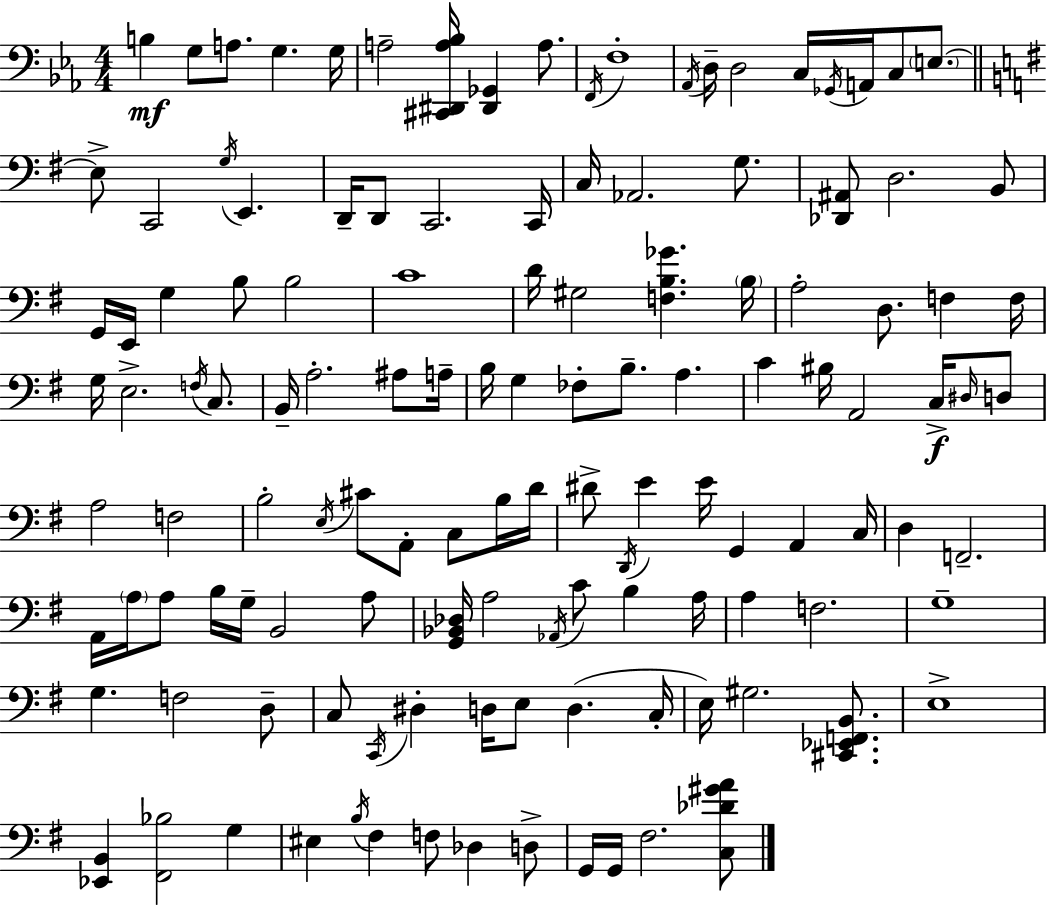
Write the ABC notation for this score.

X:1
T:
M:4/4
L:1/8
K:Eb clef=bass
!mf!=B,2 G, =A,3/2 G,3 G,/2 | !tenuto!=A,4 [^C,,^D,,=A,B,]/2 [^D,,_G,,]2 =A,3/2 | {/F,,/2} .F,8 | {/A,,/2} !tenuto!D,/2 D,4 C,/2 {/_G,,/2} =A,,/2 C, =E,3/2- ||
K:G clef=bass
!accent!E, C,,4 {/G,/2} E,,3 | !tenuto!D,,/2 D,, C,,6 C,,/2 | C,/2 _A,,6 G,3/2 | [_D,,^A,,] =D,6 B,, |
G,,/2 E,,/2 G,2 B, B,4 | C8 | D/2 ^G,4 [=F,B,_G]3 B,/2 | .A,4 D,3/2 =F,2 =F,/2 |
G,/2 !accent!E,6 {/=F,/2} C,3/2 | !tenuto!B,,/2 .A,6 ^A, !tenuto!=A,/2 | B,/2 G,2 ._F, !tenuto!B,3/2 A,3 | C2 ^B,/2 A,,4 !f!!accent!C,/2 {^D,/2} =D, |
A,4 =F,4 | .B,4 {/E,/2} ^C .A,, =C, B,/2 D/2 | !accent!^D {/=D,,/2} E2 E/2 G,,2 A,,2 C,/2 | D,2 !tenuto!=F,,6 |
A,,/2 A,/2 A, B,/2 !tenuto!G,/2 B,,4 A, | [G,,_B,,_D,]/2 A,4 {/_A,,/2} C =B,2 =A,/2 | A,2 =F,6 | !tenuto!G,8 |
G,3 =F,4 !tenuto!D, | C, {/C,,/2} .^D,2 =D,/2 E, (=D,3 .C,/2 | E,/2) ^G,6 [^C,,_E,,=F,,B,,]3/2 | !accent!E,8 |
[_E,,B,,]2 [F,,_B,]4 G,2 | ^E,2 {/B,/2} F,2 =F, _D,2 !accent!=D, | G,,/2 G,,/2 F,6 [C,_D^GA] |]